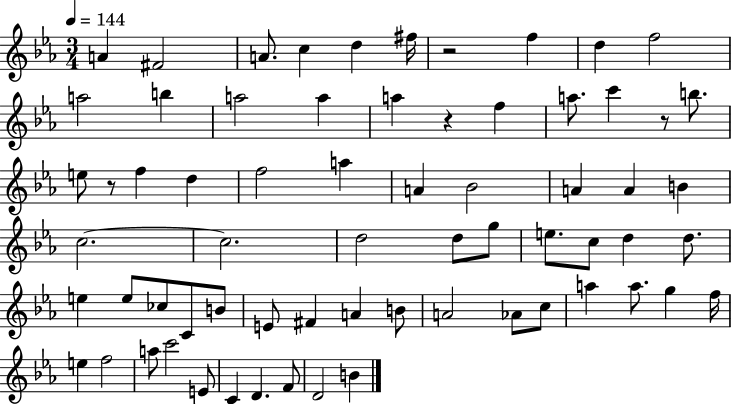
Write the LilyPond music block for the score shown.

{
  \clef treble
  \numericTimeSignature
  \time 3/4
  \key ees \major
  \tempo 4 = 144
  a'4 fis'2 | a'8. c''4 d''4 fis''16 | r2 f''4 | d''4 f''2 | \break a''2 b''4 | a''2 a''4 | a''4 r4 f''4 | a''8. c'''4 r8 b''8. | \break e''8 r8 f''4 d''4 | f''2 a''4 | a'4 bes'2 | a'4 a'4 b'4 | \break c''2.~ | c''2. | d''2 d''8 g''8 | e''8. c''8 d''4 d''8. | \break e''4 e''8 ces''8 c'8 b'8 | e'8 fis'4 a'4 b'8 | a'2 aes'8 c''8 | a''4 a''8. g''4 f''16 | \break e''4 f''2 | a''8 c'''2 e'8 | c'4 d'4. f'8 | d'2 b'4 | \break \bar "|."
}